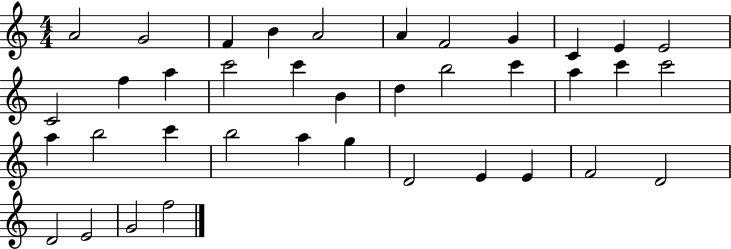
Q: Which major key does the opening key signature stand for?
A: C major